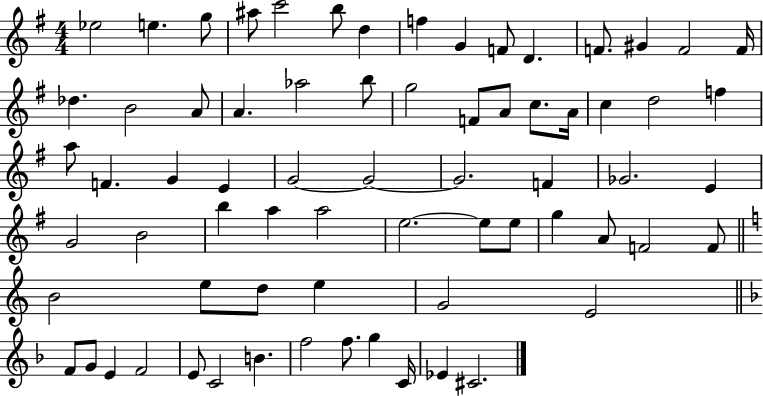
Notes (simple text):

Eb5/h E5/q. G5/e A#5/e C6/h B5/e D5/q F5/q G4/q F4/e D4/q. F4/e. G#4/q F4/h F4/s Db5/q. B4/h A4/e A4/q. Ab5/h B5/e G5/h F4/e A4/e C5/e. A4/s C5/q D5/h F5/q A5/e F4/q. G4/q E4/q G4/h G4/h G4/h. F4/q Gb4/h. E4/q G4/h B4/h B5/q A5/q A5/h E5/h. E5/e E5/e G5/q A4/e F4/h F4/e B4/h E5/e D5/e E5/q G4/h E4/h F4/e G4/e E4/q F4/h E4/e C4/h B4/q. F5/h F5/e. G5/q C4/s Eb4/q C#4/h.